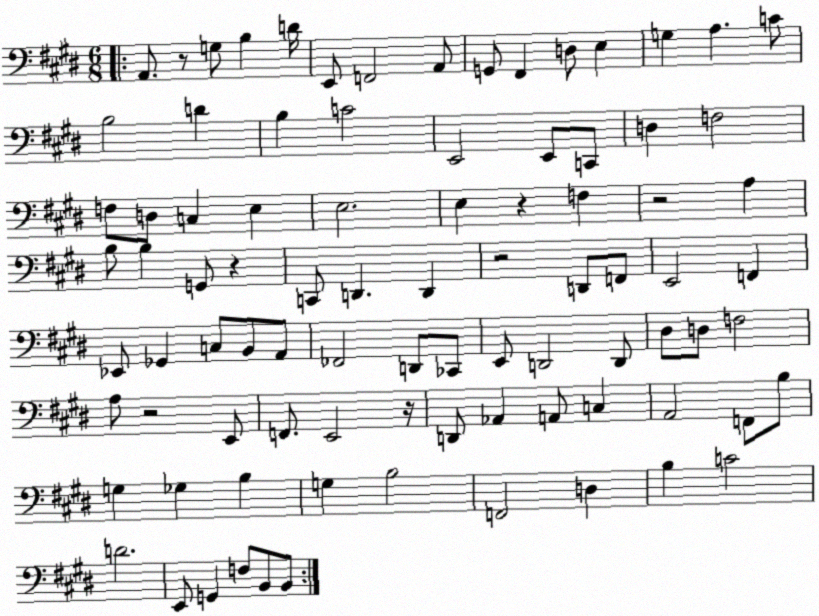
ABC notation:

X:1
T:
M:6/8
L:1/8
K:E clef=bass
|: A,,3/2 z =G, B,2 =D/2 | E,, =F,,4 A,, | =G,, F,,2 =D, E,2 | =G,2 A,3 =C |
B,4 =D2 | B,2 =C4 | E,,4 E,, =C,, | =D,2 =F,4 |
=F, =D, =C,2 E,2 | E,6 | E,2 z2 =F,2 | z4 A,2 |
B, B,2 =G,, z2 | =C,, =D,,3 =D,,2 | z4 =D,, =F,, | E,,4 =F,,2 |
_E,, _G,,2 =C, B,, A,, | _F,,4 =D,, _C,, | E,, =D,,4 =D,, | D, =D, =F,4 |
A, z4 E,, | =F,,3/2 E,,4 z/2 | =D,, _A,,2 =A,, =C,2 | A,,4 =F,, B, |
=G,2 _G,2 B,2 | =G,2 B,4 | =F,,4 =D,2 | B,2 =C4 |
=D6 | E,, =G,,2 =F, B,, B,, :|